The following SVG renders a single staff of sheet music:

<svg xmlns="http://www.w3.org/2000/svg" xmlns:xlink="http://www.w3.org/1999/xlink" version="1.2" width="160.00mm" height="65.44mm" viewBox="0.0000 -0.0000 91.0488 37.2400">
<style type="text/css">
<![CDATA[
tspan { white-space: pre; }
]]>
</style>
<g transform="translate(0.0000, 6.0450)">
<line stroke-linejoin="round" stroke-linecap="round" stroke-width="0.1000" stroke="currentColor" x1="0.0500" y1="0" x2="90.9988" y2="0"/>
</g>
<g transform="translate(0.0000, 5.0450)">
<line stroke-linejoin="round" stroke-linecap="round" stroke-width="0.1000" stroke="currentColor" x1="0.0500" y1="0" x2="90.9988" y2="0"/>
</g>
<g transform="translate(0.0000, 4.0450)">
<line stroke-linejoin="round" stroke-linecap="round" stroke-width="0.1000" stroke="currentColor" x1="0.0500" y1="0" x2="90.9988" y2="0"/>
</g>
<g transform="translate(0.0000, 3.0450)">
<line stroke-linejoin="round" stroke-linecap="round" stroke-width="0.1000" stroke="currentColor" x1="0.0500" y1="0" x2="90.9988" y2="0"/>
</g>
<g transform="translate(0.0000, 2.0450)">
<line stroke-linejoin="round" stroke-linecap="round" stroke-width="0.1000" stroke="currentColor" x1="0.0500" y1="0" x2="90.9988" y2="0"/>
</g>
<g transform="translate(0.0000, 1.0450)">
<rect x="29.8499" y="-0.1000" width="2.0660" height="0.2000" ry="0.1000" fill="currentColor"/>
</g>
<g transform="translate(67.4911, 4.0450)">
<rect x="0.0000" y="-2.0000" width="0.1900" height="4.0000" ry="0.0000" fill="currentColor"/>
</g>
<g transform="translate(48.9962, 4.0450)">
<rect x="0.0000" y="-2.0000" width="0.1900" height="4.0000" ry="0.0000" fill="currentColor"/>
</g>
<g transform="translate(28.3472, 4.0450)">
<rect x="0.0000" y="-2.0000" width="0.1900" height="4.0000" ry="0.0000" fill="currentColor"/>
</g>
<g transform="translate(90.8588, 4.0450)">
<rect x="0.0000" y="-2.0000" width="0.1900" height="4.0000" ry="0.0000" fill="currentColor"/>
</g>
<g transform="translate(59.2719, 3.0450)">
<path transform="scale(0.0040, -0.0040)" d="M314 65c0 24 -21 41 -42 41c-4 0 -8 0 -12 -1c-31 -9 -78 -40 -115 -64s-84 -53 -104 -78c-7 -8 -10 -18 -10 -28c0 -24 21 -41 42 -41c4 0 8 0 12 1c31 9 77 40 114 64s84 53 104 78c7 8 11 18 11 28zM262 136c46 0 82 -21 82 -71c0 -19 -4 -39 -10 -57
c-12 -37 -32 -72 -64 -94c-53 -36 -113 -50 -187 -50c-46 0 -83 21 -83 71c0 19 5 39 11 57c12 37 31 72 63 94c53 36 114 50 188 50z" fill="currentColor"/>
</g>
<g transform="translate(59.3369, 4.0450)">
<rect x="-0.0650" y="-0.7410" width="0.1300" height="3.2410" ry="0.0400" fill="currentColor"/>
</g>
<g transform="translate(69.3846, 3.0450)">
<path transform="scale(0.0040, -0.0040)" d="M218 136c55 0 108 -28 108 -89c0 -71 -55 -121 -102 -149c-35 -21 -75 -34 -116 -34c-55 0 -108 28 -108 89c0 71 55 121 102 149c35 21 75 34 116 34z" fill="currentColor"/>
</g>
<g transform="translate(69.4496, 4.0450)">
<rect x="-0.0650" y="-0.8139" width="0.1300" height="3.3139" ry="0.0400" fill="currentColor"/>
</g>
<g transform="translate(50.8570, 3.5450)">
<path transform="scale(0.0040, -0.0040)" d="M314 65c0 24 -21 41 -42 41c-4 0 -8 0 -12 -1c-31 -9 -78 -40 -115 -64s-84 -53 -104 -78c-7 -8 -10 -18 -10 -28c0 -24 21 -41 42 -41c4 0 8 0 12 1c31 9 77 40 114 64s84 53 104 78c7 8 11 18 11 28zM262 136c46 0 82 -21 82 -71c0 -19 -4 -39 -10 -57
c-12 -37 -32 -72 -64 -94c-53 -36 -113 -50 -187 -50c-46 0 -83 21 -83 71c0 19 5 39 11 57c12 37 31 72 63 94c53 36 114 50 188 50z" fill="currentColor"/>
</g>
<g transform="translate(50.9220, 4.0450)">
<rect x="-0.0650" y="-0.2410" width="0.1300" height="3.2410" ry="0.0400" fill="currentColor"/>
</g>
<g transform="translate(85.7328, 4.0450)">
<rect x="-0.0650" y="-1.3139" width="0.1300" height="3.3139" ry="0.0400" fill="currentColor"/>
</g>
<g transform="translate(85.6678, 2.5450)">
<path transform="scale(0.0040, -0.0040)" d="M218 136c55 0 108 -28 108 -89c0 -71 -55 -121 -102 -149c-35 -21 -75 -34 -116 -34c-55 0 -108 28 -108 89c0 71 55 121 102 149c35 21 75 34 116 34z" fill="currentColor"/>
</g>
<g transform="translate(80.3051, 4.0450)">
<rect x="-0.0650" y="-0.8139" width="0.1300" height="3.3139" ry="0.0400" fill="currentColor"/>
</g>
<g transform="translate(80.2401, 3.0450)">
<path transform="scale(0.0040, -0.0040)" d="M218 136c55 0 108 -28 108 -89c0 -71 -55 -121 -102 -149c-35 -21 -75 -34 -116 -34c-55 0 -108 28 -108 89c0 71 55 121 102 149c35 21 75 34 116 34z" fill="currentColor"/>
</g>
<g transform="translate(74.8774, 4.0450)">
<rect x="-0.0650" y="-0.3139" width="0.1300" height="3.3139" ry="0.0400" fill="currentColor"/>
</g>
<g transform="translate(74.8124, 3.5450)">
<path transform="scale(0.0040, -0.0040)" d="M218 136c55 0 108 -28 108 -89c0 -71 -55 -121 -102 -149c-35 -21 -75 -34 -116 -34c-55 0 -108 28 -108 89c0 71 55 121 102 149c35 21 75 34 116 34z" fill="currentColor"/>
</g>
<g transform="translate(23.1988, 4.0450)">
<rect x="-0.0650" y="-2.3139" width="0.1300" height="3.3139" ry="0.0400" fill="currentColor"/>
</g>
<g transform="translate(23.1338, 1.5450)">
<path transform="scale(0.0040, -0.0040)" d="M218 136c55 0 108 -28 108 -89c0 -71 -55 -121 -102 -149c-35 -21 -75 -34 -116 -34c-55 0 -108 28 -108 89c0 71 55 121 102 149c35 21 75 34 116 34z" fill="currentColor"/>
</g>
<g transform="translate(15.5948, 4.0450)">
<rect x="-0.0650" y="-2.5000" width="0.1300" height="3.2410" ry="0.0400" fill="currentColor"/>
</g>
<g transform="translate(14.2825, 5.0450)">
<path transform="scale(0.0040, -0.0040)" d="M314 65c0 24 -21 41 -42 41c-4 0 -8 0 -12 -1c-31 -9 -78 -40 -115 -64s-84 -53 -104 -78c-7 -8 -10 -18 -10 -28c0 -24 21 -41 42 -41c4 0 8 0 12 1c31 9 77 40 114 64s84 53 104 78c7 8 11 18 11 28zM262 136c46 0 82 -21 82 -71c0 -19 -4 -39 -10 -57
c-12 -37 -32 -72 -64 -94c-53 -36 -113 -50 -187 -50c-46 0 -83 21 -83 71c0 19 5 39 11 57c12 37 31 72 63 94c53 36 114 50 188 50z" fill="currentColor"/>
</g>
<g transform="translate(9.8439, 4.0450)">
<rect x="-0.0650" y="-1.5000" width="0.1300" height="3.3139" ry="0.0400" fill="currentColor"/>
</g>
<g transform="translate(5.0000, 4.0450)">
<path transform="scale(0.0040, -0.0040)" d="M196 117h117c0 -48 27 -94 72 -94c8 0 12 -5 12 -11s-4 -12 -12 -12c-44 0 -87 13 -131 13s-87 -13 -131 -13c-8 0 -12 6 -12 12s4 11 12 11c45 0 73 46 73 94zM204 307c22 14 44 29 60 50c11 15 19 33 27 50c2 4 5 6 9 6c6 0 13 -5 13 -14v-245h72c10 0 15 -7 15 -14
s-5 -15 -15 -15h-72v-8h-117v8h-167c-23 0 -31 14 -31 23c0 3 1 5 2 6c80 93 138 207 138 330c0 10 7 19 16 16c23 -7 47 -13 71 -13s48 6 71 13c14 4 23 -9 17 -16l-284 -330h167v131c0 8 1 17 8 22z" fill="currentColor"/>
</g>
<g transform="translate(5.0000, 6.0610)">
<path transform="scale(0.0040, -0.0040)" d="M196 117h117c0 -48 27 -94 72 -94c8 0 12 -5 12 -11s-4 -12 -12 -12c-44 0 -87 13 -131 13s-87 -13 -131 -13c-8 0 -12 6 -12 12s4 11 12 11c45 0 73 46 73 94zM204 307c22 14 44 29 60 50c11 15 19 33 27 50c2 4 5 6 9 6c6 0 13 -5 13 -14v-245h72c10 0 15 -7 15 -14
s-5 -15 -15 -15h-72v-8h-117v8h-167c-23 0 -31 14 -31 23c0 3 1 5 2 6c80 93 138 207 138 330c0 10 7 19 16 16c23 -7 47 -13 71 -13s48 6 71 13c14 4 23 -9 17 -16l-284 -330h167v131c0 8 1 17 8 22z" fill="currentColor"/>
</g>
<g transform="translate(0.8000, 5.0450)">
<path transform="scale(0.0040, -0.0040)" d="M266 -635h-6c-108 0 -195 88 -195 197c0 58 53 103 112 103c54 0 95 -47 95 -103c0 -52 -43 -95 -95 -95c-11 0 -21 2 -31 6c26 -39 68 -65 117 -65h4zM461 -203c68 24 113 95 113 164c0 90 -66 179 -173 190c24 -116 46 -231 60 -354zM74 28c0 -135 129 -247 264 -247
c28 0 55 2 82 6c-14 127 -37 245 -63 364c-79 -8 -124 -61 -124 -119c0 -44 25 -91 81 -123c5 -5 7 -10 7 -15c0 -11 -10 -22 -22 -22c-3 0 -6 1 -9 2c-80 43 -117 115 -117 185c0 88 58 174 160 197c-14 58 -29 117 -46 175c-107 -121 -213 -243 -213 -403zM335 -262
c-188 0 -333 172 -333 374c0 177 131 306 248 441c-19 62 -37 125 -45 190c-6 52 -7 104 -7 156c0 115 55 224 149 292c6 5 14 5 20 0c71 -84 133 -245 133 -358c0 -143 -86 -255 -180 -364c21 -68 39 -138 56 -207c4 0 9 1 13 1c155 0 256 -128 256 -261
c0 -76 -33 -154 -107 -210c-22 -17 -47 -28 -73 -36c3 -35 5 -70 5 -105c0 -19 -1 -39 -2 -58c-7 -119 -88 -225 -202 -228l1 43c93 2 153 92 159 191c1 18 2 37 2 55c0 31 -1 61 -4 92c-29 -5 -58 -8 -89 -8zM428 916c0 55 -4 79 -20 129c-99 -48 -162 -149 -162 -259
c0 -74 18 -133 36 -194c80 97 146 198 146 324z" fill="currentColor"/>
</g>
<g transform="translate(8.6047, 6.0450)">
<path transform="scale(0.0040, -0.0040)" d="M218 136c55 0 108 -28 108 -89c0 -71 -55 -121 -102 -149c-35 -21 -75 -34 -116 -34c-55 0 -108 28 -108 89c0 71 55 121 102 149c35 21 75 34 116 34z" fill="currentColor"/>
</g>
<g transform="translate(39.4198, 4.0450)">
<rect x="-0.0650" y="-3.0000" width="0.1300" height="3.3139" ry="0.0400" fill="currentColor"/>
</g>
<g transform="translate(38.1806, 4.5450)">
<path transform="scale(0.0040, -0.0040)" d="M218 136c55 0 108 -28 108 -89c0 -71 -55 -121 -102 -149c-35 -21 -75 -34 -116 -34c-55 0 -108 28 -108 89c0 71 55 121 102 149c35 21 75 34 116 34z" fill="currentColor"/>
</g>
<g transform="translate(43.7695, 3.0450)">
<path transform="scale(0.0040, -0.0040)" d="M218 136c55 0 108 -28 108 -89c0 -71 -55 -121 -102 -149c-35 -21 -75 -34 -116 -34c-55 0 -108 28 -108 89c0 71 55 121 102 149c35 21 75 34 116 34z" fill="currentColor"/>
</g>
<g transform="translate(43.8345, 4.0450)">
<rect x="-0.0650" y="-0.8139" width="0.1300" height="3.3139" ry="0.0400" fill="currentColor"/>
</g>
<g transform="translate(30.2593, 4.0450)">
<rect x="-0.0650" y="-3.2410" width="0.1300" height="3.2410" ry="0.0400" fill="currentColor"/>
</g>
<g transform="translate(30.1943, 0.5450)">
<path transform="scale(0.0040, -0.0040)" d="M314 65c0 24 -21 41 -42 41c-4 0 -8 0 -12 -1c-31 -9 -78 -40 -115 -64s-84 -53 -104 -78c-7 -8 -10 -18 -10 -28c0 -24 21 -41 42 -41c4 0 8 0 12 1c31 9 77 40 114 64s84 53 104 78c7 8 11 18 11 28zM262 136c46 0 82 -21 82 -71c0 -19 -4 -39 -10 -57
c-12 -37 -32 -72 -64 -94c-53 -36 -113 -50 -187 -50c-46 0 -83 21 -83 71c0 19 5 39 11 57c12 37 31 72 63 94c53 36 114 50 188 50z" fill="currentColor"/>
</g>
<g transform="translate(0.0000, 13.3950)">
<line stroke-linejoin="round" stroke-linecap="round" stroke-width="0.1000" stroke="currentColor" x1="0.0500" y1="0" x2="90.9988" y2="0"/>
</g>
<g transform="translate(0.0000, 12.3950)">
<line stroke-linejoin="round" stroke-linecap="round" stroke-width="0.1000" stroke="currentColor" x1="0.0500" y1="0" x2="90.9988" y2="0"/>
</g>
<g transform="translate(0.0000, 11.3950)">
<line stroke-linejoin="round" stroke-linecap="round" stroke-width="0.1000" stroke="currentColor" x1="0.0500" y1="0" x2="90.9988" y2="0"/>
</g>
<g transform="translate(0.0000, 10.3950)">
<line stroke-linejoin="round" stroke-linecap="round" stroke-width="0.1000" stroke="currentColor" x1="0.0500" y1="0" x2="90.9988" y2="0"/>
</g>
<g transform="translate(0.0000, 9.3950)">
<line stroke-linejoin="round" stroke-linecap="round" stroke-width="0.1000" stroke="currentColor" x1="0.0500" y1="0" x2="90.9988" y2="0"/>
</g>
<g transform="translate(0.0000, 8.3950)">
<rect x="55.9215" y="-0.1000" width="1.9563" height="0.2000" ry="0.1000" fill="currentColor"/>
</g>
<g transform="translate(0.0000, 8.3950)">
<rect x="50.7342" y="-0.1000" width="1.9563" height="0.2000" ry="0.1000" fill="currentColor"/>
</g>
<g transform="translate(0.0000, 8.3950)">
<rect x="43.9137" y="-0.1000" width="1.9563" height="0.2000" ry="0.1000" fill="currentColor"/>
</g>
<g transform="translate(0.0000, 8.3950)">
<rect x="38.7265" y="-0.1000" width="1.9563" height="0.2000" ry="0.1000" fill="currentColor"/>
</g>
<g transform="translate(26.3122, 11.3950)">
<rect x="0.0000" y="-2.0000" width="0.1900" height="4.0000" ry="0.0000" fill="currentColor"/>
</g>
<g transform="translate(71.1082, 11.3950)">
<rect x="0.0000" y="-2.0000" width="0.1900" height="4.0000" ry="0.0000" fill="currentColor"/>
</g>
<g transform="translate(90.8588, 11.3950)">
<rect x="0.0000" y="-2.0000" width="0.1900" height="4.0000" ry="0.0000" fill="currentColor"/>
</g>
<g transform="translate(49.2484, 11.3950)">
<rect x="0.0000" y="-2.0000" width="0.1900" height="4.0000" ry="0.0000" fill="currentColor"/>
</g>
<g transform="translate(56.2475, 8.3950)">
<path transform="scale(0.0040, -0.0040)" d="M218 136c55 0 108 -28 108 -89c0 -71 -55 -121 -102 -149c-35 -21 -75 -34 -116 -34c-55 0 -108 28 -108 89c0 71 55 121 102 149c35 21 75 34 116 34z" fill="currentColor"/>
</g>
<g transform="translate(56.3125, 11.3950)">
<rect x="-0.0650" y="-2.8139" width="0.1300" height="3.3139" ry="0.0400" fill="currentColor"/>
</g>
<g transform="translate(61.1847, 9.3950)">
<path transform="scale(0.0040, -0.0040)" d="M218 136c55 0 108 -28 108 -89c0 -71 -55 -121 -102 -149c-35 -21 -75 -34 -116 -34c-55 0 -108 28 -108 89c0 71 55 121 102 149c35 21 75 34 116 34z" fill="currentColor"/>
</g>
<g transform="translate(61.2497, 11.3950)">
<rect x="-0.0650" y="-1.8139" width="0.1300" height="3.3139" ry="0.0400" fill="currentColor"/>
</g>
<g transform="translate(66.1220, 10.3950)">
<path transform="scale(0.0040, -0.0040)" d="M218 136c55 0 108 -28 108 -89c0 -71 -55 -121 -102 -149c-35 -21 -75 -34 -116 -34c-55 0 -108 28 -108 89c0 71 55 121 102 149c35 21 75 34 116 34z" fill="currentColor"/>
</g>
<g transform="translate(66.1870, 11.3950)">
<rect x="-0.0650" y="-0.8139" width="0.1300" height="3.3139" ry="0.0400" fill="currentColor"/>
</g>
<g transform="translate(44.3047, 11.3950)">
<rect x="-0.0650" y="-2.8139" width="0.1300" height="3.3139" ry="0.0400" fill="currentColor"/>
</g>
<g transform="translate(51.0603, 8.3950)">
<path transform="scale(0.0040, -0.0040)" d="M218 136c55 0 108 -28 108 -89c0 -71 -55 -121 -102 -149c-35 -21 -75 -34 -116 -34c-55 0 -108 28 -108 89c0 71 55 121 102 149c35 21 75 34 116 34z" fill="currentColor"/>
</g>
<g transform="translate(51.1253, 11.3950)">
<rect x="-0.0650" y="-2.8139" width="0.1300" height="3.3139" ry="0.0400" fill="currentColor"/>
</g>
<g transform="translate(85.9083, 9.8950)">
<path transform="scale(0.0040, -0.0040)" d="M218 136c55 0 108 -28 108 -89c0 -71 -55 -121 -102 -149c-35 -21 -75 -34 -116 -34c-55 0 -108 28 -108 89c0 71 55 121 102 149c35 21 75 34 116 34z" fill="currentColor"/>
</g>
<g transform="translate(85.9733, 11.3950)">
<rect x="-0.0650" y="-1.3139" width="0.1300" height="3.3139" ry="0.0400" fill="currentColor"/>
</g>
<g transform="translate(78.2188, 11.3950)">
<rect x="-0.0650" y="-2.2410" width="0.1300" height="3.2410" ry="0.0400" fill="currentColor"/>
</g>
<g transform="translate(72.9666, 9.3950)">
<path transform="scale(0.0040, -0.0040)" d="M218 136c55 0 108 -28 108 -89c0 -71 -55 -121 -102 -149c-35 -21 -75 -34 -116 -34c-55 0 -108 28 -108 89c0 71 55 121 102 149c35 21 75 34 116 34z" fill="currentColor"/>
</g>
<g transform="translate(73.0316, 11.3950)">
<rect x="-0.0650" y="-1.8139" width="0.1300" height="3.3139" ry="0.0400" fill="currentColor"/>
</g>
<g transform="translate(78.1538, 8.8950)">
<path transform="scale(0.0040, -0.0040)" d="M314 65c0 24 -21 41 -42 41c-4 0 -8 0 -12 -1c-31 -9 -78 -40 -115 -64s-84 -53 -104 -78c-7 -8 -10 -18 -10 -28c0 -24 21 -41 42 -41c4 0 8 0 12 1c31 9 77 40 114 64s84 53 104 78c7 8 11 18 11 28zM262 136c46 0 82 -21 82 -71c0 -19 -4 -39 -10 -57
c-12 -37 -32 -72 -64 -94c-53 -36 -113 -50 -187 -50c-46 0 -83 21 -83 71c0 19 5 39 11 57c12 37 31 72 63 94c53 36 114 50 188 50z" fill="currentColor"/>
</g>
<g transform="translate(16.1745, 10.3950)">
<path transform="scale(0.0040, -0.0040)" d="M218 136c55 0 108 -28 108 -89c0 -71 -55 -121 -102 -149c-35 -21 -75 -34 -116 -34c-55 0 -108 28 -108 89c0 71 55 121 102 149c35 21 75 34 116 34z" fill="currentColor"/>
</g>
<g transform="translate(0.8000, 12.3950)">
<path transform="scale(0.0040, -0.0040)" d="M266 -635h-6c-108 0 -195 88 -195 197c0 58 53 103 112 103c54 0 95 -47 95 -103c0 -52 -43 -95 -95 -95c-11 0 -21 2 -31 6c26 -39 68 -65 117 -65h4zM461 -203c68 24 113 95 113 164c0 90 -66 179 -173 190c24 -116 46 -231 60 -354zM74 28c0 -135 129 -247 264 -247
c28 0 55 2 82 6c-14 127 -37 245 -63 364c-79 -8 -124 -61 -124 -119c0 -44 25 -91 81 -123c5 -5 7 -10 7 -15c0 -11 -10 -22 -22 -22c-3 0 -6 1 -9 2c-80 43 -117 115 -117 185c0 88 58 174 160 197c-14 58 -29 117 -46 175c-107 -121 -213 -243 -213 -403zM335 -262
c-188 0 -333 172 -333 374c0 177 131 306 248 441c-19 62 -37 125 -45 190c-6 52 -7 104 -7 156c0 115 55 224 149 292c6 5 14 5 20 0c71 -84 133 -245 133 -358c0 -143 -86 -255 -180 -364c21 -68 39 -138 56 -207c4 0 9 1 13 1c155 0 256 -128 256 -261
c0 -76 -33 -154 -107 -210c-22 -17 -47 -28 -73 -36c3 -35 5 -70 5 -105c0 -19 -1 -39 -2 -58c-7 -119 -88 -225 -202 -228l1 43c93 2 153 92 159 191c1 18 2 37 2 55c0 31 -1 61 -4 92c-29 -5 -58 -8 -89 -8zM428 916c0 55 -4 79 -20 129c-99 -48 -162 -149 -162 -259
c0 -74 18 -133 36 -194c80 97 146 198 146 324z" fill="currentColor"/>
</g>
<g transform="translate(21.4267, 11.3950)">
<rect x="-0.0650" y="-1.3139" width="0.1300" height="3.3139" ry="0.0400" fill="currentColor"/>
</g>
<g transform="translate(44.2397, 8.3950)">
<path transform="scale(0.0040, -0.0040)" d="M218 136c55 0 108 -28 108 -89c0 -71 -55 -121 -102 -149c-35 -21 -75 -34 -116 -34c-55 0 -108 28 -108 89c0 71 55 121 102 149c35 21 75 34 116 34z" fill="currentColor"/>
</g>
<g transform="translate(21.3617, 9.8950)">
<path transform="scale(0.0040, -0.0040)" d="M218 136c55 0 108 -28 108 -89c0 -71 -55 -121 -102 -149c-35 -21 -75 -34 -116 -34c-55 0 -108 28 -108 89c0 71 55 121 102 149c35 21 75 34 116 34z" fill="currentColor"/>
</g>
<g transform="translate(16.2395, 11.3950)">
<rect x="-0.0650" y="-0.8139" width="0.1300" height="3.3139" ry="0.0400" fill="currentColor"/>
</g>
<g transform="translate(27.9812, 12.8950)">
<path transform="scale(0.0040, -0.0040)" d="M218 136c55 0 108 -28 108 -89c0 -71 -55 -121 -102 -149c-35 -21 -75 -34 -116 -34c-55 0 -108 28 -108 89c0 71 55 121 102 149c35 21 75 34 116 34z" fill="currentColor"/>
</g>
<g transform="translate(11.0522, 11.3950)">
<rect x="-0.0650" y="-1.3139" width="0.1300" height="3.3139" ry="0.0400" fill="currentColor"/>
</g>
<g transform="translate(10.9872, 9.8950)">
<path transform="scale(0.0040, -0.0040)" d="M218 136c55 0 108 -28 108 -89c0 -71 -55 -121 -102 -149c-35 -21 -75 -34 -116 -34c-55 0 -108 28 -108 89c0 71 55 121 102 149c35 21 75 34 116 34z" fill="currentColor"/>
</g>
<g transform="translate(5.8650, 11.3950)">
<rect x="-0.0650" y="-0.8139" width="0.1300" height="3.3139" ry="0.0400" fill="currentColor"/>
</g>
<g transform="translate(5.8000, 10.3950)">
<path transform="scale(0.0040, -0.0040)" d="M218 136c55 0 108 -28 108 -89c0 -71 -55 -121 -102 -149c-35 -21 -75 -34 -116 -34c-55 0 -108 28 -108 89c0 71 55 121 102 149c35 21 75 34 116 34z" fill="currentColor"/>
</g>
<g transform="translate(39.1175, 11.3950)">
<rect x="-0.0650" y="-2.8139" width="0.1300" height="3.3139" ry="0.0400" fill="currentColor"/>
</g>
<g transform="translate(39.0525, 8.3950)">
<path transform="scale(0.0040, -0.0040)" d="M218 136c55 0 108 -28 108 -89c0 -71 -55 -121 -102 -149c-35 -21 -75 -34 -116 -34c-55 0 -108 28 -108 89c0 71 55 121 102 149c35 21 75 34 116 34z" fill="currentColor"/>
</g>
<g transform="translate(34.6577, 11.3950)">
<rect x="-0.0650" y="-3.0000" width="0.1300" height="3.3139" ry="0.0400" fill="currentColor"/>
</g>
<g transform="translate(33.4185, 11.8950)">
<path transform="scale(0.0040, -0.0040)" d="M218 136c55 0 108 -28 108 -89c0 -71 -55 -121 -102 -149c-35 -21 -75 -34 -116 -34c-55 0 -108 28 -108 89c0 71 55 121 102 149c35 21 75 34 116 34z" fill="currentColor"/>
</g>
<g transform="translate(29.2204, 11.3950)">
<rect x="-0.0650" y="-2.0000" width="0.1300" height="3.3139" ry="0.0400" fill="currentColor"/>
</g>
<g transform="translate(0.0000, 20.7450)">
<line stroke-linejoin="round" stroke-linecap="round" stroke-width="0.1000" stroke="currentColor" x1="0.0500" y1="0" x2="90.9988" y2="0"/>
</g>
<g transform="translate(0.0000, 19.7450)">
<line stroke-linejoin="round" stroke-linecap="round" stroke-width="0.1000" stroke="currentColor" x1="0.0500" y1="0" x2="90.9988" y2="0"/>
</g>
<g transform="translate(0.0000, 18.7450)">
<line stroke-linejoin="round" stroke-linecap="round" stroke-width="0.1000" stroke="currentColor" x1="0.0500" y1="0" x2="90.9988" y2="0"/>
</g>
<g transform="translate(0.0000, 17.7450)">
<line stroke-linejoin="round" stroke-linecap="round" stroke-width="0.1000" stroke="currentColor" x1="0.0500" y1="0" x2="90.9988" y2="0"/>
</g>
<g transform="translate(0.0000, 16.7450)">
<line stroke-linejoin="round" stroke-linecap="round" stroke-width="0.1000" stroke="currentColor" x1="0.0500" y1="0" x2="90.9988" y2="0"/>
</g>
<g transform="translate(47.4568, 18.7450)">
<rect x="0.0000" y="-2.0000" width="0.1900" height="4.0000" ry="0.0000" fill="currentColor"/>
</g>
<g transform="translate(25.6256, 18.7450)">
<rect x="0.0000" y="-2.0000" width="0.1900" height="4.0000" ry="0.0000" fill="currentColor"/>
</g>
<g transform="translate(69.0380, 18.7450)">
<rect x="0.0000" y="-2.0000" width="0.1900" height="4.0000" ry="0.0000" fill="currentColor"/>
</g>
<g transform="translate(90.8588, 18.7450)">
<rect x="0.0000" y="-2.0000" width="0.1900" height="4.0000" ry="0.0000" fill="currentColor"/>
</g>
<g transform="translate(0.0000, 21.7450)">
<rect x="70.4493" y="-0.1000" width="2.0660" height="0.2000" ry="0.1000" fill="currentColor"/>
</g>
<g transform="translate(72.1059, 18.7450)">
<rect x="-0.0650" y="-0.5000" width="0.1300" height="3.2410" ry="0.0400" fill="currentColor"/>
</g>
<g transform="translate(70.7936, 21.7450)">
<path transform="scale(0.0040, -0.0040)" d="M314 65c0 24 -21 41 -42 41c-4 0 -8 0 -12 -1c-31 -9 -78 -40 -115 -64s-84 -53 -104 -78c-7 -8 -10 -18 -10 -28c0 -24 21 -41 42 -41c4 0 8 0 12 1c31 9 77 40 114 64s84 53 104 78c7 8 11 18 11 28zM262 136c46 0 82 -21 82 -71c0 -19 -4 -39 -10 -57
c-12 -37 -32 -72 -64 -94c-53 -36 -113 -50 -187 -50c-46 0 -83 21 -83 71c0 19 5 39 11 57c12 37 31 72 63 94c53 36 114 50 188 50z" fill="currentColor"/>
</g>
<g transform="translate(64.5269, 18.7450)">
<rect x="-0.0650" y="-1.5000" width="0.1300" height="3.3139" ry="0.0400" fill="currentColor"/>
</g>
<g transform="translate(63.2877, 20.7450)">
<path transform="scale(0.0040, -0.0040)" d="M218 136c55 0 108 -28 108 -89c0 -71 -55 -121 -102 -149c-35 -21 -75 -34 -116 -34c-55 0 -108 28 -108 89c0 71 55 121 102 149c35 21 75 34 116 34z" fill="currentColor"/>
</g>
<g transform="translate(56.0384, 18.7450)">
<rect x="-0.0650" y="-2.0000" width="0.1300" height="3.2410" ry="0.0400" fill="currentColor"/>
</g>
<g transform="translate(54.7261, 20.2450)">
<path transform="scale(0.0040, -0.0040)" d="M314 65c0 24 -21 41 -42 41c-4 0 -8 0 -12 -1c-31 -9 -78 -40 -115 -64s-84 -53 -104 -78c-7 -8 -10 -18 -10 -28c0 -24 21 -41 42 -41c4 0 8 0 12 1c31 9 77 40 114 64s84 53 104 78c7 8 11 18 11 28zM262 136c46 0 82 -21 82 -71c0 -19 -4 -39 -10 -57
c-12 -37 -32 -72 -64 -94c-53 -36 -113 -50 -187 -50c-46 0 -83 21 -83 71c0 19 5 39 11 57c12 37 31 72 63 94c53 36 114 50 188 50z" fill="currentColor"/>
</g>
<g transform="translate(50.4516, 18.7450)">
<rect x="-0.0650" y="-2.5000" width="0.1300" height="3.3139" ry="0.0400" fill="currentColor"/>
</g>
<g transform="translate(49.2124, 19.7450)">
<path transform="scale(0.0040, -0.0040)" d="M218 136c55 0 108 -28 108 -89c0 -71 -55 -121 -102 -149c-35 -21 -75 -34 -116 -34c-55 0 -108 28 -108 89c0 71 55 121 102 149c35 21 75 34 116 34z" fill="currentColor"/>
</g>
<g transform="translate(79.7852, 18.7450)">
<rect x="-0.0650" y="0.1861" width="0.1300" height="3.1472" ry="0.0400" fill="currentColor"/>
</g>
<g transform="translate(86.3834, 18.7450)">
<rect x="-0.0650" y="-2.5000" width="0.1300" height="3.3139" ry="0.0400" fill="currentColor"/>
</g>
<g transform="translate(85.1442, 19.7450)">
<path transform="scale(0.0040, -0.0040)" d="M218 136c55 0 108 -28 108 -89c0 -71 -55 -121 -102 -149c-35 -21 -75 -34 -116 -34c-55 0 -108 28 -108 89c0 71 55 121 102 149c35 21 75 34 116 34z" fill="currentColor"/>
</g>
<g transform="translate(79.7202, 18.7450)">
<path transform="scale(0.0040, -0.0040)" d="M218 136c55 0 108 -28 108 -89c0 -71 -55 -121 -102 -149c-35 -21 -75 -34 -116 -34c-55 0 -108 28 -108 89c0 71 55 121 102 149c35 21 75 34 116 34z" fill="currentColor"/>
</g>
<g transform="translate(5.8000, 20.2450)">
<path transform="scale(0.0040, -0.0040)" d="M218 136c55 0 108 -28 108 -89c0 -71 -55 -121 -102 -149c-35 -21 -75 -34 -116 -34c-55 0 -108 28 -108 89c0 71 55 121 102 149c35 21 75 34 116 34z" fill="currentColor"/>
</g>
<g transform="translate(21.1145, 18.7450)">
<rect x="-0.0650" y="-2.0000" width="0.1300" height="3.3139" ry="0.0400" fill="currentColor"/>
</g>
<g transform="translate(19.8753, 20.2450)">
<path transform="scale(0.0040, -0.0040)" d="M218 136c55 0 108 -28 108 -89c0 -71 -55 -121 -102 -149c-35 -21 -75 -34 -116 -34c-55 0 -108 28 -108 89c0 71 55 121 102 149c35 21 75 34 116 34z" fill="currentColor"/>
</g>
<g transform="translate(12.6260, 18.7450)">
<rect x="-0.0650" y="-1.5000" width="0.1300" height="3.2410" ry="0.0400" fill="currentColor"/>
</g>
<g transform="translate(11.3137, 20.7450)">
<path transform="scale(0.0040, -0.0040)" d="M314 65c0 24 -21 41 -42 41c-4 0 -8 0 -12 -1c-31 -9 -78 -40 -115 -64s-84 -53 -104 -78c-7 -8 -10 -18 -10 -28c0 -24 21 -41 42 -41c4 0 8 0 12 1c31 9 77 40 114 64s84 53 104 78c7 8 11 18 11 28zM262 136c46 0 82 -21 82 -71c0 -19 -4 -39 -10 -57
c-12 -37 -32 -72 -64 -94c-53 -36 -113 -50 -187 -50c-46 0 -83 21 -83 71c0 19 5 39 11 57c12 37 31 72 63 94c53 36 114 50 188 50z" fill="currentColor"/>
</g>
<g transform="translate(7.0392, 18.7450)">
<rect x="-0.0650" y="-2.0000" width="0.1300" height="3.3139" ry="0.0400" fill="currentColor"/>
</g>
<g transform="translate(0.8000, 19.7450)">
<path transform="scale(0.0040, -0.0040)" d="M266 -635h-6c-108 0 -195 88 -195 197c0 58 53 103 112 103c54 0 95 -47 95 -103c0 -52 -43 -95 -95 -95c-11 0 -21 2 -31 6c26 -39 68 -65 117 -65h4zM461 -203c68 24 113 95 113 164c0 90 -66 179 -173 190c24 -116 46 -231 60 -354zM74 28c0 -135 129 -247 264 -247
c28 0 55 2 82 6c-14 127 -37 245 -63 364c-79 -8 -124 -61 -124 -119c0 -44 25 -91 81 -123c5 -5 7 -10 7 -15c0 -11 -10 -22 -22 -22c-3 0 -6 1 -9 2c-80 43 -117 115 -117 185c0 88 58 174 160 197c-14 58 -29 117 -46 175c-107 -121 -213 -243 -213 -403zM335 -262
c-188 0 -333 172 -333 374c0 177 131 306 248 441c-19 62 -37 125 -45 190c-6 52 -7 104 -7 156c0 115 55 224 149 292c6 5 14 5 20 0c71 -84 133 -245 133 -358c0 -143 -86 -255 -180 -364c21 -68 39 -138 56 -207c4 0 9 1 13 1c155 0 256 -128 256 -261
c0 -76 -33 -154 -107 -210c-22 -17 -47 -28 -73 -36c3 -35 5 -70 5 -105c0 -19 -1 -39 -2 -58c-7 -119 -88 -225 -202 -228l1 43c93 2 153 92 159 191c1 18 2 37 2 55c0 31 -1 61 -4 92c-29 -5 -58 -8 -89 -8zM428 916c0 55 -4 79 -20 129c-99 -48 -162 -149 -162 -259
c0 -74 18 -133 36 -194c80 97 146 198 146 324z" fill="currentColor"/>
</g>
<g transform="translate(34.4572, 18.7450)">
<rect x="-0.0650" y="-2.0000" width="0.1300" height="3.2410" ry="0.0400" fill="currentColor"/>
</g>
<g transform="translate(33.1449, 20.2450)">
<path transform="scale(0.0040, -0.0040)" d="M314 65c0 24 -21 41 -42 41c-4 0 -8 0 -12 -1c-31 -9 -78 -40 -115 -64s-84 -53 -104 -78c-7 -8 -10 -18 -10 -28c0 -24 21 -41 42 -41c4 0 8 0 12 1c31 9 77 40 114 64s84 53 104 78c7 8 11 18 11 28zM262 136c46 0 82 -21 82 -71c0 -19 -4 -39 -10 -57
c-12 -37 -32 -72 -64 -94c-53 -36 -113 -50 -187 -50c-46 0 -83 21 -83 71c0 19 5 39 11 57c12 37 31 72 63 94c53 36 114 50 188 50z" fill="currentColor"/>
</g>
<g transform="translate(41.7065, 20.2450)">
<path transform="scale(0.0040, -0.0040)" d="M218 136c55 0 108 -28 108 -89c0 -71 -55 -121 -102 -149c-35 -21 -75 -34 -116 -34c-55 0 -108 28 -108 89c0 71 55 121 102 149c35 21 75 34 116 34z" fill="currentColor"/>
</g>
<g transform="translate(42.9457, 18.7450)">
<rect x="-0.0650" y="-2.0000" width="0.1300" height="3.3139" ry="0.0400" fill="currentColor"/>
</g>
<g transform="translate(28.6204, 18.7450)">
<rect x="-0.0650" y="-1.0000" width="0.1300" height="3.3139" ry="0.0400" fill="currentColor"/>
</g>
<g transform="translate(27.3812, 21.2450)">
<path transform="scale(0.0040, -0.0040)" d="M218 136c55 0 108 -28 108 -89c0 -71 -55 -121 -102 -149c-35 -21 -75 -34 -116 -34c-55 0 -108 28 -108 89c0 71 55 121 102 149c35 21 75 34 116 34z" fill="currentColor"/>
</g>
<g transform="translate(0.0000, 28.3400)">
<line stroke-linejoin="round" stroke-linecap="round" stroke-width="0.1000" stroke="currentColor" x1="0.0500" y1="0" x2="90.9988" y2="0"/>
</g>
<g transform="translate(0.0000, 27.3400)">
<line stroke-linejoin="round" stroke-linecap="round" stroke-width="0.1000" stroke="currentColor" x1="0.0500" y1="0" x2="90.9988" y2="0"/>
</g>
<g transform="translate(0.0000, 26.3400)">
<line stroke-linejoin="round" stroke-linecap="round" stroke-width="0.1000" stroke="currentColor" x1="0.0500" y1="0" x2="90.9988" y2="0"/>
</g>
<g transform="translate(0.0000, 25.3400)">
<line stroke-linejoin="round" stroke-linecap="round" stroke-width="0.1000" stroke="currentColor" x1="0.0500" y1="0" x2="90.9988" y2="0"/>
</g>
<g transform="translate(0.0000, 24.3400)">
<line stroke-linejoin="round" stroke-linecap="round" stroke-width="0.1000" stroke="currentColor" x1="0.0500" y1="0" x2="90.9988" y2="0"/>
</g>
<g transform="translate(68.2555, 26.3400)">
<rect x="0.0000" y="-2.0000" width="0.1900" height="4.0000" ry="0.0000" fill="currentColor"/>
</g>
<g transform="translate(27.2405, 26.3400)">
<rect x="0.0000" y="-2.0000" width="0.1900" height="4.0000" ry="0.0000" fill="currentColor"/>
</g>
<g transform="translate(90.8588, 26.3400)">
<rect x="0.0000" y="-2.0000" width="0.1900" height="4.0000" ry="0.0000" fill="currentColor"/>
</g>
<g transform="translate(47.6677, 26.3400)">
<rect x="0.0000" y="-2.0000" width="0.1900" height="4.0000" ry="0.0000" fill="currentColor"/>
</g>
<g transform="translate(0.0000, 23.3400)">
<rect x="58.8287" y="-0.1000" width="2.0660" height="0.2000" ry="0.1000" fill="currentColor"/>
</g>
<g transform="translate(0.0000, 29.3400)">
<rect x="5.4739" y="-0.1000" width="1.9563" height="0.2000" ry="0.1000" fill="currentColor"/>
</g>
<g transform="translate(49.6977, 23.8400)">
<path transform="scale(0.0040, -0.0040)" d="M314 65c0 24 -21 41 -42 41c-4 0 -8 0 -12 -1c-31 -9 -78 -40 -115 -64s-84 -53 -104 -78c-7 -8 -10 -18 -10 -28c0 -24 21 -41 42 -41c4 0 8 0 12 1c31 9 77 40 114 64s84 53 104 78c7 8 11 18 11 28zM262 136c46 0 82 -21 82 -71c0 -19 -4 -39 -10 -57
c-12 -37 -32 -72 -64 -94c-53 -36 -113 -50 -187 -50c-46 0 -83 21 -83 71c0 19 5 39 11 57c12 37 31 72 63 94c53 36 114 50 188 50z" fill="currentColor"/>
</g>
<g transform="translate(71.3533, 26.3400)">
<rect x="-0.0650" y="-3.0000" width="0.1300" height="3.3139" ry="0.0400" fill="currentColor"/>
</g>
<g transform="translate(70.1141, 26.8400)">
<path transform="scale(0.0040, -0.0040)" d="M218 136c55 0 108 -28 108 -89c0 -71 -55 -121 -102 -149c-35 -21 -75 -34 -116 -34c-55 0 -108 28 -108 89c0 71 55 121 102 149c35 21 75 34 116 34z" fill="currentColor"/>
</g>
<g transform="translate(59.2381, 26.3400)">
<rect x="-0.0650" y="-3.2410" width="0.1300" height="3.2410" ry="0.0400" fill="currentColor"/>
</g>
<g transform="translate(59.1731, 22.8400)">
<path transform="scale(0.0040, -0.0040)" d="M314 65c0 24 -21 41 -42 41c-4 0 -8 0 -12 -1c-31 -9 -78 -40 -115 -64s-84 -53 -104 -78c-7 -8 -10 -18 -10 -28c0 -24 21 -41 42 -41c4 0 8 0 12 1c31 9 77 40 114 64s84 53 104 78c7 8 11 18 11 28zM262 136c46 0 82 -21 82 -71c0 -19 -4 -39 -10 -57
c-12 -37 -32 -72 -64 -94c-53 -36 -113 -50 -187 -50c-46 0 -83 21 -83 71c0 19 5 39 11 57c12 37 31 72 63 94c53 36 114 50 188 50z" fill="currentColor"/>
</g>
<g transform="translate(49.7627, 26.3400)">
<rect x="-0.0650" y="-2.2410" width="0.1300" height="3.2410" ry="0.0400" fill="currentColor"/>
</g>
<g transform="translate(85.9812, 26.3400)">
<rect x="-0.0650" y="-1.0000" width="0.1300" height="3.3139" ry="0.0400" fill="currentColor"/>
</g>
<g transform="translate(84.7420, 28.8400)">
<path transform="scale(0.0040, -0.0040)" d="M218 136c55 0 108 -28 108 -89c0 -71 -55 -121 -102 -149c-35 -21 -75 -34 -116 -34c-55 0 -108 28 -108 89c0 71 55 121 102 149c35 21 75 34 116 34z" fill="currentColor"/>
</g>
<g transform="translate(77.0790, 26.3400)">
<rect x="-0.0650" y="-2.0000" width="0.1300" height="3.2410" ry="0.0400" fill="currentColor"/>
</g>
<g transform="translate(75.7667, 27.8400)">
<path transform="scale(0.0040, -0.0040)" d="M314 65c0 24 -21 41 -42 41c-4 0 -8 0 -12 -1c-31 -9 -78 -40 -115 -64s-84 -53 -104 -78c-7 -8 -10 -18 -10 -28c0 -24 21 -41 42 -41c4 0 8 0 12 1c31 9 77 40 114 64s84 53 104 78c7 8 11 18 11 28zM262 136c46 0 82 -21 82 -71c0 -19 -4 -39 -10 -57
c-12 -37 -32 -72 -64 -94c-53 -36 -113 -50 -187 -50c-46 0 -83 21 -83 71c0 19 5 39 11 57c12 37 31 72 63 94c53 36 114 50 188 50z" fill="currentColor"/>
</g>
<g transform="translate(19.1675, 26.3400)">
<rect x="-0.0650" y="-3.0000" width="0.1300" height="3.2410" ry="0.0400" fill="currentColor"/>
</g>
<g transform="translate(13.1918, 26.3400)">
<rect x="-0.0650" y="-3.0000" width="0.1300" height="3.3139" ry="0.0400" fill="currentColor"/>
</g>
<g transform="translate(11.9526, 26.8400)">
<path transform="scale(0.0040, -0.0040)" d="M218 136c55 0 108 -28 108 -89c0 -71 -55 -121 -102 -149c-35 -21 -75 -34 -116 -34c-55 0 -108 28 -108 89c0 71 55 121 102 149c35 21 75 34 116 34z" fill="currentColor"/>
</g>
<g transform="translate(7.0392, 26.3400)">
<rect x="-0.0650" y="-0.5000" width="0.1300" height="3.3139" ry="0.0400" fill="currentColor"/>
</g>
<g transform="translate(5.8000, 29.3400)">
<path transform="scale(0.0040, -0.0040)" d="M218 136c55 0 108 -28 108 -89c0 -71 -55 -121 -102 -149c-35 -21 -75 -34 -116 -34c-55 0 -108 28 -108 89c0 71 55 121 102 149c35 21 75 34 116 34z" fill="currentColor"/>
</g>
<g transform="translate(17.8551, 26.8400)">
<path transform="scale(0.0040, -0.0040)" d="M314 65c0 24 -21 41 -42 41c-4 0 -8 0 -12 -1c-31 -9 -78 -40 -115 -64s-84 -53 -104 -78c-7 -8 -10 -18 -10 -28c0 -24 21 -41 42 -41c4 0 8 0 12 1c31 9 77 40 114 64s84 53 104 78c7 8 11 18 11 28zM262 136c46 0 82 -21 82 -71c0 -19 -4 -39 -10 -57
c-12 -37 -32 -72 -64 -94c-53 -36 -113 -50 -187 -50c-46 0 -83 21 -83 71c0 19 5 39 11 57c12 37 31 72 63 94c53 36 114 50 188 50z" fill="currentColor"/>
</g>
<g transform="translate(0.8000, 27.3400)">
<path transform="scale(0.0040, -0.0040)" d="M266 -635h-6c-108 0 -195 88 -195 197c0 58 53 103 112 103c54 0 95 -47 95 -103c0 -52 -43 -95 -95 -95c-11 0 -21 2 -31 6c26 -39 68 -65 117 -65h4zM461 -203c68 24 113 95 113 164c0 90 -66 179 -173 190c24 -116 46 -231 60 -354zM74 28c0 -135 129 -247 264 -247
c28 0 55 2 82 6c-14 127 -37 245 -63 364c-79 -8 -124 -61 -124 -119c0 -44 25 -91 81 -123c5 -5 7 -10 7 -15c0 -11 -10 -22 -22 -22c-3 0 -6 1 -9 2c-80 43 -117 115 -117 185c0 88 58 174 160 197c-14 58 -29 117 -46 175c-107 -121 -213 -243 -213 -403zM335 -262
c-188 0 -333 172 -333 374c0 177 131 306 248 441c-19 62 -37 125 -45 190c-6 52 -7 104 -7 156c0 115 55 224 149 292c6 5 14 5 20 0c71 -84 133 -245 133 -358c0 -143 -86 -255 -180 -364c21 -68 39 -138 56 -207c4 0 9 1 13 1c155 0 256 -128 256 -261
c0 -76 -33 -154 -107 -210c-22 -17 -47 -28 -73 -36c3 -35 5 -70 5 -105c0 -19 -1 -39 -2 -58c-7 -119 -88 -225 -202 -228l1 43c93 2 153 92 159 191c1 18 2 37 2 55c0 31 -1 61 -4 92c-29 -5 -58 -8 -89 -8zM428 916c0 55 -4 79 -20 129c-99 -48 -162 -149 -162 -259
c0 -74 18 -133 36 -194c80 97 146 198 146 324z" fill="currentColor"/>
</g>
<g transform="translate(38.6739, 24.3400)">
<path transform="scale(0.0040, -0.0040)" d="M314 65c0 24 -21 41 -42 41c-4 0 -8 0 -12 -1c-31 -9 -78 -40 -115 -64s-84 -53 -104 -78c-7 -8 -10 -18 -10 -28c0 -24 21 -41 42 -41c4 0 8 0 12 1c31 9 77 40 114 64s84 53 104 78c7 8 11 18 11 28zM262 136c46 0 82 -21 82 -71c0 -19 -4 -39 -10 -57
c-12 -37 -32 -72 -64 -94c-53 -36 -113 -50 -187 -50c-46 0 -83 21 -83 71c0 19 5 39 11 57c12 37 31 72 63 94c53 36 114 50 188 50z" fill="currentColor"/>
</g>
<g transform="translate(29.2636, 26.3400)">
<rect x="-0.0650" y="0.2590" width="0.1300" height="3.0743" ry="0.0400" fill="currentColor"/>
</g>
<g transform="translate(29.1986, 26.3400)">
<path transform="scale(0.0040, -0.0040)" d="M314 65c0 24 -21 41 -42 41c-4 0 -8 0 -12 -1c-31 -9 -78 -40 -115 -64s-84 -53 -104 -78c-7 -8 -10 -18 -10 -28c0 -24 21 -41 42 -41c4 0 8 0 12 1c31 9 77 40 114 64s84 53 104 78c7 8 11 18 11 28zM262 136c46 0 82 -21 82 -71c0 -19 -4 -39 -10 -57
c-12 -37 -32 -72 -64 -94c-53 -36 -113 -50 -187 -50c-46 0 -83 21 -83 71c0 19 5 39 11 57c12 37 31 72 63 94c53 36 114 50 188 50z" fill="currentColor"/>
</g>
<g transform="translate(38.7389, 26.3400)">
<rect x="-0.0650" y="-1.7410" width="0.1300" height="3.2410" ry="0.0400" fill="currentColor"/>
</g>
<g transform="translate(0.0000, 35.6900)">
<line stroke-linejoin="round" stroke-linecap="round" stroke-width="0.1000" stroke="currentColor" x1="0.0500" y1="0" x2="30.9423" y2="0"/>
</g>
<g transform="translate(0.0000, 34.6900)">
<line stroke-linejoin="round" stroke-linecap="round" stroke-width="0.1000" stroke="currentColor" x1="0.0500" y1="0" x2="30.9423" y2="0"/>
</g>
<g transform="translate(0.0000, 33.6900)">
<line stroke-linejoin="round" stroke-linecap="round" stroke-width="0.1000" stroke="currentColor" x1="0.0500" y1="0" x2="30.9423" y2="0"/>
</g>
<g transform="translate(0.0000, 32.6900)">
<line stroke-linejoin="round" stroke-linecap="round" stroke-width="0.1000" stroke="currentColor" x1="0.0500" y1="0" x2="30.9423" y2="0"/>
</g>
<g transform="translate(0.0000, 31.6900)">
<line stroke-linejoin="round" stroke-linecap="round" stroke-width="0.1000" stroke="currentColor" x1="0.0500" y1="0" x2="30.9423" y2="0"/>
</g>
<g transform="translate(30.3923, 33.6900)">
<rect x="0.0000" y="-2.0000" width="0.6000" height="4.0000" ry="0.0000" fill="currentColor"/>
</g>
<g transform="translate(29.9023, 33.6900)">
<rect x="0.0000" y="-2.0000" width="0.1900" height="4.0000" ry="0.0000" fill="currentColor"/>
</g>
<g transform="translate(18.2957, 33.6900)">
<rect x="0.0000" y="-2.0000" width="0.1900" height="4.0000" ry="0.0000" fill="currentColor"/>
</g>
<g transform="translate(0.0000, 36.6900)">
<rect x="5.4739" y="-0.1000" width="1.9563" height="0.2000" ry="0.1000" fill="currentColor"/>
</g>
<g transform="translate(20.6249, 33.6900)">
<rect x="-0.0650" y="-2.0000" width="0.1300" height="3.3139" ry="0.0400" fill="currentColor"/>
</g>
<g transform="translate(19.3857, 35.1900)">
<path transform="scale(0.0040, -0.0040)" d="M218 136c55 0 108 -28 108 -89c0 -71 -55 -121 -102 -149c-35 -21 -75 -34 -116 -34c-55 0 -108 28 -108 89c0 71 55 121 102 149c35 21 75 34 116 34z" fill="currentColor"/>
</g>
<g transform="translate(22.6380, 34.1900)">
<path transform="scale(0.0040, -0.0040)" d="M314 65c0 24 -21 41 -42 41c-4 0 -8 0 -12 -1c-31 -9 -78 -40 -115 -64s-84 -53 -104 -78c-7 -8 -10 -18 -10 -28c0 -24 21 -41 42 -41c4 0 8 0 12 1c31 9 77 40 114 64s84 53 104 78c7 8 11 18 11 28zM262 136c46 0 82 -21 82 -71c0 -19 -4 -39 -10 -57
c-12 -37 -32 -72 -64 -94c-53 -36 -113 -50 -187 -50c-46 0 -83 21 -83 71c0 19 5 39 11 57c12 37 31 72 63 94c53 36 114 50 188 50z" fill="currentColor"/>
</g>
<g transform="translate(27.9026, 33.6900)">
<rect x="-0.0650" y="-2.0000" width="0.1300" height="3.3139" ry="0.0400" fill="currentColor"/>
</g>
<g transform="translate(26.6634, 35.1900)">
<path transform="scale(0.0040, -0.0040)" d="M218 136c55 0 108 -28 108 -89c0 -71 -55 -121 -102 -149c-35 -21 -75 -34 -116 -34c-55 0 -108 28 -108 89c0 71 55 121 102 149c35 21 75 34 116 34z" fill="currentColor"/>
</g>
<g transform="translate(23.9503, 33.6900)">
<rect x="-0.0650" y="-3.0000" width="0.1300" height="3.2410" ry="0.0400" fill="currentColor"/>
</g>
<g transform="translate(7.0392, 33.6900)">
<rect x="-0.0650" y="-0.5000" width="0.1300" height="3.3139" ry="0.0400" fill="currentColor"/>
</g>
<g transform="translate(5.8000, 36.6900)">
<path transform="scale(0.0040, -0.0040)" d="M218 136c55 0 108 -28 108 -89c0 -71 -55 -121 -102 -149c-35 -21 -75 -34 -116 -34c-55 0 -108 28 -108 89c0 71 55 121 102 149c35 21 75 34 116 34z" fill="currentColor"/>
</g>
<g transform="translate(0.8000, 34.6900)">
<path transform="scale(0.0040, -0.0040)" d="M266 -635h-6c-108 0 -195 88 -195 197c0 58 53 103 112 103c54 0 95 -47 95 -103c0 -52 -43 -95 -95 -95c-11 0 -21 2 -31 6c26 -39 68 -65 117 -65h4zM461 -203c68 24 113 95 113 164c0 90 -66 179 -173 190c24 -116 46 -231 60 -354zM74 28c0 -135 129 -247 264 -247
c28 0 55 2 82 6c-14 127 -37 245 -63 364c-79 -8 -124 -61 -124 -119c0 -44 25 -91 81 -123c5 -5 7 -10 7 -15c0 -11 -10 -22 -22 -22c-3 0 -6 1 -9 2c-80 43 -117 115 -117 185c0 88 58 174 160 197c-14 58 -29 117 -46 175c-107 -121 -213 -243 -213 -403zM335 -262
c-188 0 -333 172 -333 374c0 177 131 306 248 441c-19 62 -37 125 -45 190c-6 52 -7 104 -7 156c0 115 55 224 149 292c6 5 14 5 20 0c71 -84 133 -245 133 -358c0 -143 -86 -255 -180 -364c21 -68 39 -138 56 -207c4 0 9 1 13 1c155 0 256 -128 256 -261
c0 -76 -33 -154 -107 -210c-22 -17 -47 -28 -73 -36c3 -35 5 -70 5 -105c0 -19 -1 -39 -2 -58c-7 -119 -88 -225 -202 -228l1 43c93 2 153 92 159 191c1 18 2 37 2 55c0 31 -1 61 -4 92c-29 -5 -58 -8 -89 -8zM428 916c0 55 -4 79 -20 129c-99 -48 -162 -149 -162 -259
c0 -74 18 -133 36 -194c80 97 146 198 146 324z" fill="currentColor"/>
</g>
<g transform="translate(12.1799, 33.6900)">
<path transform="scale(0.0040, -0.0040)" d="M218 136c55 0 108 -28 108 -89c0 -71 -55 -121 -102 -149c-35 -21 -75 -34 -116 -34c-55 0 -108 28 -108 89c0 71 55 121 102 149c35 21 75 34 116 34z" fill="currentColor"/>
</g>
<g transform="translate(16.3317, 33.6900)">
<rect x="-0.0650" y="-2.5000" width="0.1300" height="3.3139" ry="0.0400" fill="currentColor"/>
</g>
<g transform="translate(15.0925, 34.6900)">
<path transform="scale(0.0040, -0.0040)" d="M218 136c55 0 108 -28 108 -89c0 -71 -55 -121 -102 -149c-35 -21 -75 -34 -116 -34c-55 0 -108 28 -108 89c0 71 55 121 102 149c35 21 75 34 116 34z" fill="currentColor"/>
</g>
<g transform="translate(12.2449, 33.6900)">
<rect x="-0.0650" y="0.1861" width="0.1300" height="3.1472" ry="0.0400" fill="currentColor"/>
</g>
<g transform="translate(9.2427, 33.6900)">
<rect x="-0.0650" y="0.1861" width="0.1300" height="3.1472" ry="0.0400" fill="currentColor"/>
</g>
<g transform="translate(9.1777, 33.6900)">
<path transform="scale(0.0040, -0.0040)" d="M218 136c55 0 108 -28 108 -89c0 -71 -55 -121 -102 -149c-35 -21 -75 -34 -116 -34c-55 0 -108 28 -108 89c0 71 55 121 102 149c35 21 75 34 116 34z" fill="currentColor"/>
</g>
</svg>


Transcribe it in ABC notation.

X:1
T:
M:4/4
L:1/8
K:C
E2 G4 g2 | b4 A2 d2 | c4 d4 | d2 c2 d2 e2 |
d2 e2 d2 e2 | F2 A2 a2 a2 | a2 a2 f2 d2 | f2 g4 e2 |
F2 E4 F2 | D2 F4 F2 | G2 F4 E2 | C4 B2 G2 |
C2 A2 A4 | B4 f4 | g4 b4 | A2 F4 D2 |
C2 B2 B2 G2 | F2 A4 F2 |]